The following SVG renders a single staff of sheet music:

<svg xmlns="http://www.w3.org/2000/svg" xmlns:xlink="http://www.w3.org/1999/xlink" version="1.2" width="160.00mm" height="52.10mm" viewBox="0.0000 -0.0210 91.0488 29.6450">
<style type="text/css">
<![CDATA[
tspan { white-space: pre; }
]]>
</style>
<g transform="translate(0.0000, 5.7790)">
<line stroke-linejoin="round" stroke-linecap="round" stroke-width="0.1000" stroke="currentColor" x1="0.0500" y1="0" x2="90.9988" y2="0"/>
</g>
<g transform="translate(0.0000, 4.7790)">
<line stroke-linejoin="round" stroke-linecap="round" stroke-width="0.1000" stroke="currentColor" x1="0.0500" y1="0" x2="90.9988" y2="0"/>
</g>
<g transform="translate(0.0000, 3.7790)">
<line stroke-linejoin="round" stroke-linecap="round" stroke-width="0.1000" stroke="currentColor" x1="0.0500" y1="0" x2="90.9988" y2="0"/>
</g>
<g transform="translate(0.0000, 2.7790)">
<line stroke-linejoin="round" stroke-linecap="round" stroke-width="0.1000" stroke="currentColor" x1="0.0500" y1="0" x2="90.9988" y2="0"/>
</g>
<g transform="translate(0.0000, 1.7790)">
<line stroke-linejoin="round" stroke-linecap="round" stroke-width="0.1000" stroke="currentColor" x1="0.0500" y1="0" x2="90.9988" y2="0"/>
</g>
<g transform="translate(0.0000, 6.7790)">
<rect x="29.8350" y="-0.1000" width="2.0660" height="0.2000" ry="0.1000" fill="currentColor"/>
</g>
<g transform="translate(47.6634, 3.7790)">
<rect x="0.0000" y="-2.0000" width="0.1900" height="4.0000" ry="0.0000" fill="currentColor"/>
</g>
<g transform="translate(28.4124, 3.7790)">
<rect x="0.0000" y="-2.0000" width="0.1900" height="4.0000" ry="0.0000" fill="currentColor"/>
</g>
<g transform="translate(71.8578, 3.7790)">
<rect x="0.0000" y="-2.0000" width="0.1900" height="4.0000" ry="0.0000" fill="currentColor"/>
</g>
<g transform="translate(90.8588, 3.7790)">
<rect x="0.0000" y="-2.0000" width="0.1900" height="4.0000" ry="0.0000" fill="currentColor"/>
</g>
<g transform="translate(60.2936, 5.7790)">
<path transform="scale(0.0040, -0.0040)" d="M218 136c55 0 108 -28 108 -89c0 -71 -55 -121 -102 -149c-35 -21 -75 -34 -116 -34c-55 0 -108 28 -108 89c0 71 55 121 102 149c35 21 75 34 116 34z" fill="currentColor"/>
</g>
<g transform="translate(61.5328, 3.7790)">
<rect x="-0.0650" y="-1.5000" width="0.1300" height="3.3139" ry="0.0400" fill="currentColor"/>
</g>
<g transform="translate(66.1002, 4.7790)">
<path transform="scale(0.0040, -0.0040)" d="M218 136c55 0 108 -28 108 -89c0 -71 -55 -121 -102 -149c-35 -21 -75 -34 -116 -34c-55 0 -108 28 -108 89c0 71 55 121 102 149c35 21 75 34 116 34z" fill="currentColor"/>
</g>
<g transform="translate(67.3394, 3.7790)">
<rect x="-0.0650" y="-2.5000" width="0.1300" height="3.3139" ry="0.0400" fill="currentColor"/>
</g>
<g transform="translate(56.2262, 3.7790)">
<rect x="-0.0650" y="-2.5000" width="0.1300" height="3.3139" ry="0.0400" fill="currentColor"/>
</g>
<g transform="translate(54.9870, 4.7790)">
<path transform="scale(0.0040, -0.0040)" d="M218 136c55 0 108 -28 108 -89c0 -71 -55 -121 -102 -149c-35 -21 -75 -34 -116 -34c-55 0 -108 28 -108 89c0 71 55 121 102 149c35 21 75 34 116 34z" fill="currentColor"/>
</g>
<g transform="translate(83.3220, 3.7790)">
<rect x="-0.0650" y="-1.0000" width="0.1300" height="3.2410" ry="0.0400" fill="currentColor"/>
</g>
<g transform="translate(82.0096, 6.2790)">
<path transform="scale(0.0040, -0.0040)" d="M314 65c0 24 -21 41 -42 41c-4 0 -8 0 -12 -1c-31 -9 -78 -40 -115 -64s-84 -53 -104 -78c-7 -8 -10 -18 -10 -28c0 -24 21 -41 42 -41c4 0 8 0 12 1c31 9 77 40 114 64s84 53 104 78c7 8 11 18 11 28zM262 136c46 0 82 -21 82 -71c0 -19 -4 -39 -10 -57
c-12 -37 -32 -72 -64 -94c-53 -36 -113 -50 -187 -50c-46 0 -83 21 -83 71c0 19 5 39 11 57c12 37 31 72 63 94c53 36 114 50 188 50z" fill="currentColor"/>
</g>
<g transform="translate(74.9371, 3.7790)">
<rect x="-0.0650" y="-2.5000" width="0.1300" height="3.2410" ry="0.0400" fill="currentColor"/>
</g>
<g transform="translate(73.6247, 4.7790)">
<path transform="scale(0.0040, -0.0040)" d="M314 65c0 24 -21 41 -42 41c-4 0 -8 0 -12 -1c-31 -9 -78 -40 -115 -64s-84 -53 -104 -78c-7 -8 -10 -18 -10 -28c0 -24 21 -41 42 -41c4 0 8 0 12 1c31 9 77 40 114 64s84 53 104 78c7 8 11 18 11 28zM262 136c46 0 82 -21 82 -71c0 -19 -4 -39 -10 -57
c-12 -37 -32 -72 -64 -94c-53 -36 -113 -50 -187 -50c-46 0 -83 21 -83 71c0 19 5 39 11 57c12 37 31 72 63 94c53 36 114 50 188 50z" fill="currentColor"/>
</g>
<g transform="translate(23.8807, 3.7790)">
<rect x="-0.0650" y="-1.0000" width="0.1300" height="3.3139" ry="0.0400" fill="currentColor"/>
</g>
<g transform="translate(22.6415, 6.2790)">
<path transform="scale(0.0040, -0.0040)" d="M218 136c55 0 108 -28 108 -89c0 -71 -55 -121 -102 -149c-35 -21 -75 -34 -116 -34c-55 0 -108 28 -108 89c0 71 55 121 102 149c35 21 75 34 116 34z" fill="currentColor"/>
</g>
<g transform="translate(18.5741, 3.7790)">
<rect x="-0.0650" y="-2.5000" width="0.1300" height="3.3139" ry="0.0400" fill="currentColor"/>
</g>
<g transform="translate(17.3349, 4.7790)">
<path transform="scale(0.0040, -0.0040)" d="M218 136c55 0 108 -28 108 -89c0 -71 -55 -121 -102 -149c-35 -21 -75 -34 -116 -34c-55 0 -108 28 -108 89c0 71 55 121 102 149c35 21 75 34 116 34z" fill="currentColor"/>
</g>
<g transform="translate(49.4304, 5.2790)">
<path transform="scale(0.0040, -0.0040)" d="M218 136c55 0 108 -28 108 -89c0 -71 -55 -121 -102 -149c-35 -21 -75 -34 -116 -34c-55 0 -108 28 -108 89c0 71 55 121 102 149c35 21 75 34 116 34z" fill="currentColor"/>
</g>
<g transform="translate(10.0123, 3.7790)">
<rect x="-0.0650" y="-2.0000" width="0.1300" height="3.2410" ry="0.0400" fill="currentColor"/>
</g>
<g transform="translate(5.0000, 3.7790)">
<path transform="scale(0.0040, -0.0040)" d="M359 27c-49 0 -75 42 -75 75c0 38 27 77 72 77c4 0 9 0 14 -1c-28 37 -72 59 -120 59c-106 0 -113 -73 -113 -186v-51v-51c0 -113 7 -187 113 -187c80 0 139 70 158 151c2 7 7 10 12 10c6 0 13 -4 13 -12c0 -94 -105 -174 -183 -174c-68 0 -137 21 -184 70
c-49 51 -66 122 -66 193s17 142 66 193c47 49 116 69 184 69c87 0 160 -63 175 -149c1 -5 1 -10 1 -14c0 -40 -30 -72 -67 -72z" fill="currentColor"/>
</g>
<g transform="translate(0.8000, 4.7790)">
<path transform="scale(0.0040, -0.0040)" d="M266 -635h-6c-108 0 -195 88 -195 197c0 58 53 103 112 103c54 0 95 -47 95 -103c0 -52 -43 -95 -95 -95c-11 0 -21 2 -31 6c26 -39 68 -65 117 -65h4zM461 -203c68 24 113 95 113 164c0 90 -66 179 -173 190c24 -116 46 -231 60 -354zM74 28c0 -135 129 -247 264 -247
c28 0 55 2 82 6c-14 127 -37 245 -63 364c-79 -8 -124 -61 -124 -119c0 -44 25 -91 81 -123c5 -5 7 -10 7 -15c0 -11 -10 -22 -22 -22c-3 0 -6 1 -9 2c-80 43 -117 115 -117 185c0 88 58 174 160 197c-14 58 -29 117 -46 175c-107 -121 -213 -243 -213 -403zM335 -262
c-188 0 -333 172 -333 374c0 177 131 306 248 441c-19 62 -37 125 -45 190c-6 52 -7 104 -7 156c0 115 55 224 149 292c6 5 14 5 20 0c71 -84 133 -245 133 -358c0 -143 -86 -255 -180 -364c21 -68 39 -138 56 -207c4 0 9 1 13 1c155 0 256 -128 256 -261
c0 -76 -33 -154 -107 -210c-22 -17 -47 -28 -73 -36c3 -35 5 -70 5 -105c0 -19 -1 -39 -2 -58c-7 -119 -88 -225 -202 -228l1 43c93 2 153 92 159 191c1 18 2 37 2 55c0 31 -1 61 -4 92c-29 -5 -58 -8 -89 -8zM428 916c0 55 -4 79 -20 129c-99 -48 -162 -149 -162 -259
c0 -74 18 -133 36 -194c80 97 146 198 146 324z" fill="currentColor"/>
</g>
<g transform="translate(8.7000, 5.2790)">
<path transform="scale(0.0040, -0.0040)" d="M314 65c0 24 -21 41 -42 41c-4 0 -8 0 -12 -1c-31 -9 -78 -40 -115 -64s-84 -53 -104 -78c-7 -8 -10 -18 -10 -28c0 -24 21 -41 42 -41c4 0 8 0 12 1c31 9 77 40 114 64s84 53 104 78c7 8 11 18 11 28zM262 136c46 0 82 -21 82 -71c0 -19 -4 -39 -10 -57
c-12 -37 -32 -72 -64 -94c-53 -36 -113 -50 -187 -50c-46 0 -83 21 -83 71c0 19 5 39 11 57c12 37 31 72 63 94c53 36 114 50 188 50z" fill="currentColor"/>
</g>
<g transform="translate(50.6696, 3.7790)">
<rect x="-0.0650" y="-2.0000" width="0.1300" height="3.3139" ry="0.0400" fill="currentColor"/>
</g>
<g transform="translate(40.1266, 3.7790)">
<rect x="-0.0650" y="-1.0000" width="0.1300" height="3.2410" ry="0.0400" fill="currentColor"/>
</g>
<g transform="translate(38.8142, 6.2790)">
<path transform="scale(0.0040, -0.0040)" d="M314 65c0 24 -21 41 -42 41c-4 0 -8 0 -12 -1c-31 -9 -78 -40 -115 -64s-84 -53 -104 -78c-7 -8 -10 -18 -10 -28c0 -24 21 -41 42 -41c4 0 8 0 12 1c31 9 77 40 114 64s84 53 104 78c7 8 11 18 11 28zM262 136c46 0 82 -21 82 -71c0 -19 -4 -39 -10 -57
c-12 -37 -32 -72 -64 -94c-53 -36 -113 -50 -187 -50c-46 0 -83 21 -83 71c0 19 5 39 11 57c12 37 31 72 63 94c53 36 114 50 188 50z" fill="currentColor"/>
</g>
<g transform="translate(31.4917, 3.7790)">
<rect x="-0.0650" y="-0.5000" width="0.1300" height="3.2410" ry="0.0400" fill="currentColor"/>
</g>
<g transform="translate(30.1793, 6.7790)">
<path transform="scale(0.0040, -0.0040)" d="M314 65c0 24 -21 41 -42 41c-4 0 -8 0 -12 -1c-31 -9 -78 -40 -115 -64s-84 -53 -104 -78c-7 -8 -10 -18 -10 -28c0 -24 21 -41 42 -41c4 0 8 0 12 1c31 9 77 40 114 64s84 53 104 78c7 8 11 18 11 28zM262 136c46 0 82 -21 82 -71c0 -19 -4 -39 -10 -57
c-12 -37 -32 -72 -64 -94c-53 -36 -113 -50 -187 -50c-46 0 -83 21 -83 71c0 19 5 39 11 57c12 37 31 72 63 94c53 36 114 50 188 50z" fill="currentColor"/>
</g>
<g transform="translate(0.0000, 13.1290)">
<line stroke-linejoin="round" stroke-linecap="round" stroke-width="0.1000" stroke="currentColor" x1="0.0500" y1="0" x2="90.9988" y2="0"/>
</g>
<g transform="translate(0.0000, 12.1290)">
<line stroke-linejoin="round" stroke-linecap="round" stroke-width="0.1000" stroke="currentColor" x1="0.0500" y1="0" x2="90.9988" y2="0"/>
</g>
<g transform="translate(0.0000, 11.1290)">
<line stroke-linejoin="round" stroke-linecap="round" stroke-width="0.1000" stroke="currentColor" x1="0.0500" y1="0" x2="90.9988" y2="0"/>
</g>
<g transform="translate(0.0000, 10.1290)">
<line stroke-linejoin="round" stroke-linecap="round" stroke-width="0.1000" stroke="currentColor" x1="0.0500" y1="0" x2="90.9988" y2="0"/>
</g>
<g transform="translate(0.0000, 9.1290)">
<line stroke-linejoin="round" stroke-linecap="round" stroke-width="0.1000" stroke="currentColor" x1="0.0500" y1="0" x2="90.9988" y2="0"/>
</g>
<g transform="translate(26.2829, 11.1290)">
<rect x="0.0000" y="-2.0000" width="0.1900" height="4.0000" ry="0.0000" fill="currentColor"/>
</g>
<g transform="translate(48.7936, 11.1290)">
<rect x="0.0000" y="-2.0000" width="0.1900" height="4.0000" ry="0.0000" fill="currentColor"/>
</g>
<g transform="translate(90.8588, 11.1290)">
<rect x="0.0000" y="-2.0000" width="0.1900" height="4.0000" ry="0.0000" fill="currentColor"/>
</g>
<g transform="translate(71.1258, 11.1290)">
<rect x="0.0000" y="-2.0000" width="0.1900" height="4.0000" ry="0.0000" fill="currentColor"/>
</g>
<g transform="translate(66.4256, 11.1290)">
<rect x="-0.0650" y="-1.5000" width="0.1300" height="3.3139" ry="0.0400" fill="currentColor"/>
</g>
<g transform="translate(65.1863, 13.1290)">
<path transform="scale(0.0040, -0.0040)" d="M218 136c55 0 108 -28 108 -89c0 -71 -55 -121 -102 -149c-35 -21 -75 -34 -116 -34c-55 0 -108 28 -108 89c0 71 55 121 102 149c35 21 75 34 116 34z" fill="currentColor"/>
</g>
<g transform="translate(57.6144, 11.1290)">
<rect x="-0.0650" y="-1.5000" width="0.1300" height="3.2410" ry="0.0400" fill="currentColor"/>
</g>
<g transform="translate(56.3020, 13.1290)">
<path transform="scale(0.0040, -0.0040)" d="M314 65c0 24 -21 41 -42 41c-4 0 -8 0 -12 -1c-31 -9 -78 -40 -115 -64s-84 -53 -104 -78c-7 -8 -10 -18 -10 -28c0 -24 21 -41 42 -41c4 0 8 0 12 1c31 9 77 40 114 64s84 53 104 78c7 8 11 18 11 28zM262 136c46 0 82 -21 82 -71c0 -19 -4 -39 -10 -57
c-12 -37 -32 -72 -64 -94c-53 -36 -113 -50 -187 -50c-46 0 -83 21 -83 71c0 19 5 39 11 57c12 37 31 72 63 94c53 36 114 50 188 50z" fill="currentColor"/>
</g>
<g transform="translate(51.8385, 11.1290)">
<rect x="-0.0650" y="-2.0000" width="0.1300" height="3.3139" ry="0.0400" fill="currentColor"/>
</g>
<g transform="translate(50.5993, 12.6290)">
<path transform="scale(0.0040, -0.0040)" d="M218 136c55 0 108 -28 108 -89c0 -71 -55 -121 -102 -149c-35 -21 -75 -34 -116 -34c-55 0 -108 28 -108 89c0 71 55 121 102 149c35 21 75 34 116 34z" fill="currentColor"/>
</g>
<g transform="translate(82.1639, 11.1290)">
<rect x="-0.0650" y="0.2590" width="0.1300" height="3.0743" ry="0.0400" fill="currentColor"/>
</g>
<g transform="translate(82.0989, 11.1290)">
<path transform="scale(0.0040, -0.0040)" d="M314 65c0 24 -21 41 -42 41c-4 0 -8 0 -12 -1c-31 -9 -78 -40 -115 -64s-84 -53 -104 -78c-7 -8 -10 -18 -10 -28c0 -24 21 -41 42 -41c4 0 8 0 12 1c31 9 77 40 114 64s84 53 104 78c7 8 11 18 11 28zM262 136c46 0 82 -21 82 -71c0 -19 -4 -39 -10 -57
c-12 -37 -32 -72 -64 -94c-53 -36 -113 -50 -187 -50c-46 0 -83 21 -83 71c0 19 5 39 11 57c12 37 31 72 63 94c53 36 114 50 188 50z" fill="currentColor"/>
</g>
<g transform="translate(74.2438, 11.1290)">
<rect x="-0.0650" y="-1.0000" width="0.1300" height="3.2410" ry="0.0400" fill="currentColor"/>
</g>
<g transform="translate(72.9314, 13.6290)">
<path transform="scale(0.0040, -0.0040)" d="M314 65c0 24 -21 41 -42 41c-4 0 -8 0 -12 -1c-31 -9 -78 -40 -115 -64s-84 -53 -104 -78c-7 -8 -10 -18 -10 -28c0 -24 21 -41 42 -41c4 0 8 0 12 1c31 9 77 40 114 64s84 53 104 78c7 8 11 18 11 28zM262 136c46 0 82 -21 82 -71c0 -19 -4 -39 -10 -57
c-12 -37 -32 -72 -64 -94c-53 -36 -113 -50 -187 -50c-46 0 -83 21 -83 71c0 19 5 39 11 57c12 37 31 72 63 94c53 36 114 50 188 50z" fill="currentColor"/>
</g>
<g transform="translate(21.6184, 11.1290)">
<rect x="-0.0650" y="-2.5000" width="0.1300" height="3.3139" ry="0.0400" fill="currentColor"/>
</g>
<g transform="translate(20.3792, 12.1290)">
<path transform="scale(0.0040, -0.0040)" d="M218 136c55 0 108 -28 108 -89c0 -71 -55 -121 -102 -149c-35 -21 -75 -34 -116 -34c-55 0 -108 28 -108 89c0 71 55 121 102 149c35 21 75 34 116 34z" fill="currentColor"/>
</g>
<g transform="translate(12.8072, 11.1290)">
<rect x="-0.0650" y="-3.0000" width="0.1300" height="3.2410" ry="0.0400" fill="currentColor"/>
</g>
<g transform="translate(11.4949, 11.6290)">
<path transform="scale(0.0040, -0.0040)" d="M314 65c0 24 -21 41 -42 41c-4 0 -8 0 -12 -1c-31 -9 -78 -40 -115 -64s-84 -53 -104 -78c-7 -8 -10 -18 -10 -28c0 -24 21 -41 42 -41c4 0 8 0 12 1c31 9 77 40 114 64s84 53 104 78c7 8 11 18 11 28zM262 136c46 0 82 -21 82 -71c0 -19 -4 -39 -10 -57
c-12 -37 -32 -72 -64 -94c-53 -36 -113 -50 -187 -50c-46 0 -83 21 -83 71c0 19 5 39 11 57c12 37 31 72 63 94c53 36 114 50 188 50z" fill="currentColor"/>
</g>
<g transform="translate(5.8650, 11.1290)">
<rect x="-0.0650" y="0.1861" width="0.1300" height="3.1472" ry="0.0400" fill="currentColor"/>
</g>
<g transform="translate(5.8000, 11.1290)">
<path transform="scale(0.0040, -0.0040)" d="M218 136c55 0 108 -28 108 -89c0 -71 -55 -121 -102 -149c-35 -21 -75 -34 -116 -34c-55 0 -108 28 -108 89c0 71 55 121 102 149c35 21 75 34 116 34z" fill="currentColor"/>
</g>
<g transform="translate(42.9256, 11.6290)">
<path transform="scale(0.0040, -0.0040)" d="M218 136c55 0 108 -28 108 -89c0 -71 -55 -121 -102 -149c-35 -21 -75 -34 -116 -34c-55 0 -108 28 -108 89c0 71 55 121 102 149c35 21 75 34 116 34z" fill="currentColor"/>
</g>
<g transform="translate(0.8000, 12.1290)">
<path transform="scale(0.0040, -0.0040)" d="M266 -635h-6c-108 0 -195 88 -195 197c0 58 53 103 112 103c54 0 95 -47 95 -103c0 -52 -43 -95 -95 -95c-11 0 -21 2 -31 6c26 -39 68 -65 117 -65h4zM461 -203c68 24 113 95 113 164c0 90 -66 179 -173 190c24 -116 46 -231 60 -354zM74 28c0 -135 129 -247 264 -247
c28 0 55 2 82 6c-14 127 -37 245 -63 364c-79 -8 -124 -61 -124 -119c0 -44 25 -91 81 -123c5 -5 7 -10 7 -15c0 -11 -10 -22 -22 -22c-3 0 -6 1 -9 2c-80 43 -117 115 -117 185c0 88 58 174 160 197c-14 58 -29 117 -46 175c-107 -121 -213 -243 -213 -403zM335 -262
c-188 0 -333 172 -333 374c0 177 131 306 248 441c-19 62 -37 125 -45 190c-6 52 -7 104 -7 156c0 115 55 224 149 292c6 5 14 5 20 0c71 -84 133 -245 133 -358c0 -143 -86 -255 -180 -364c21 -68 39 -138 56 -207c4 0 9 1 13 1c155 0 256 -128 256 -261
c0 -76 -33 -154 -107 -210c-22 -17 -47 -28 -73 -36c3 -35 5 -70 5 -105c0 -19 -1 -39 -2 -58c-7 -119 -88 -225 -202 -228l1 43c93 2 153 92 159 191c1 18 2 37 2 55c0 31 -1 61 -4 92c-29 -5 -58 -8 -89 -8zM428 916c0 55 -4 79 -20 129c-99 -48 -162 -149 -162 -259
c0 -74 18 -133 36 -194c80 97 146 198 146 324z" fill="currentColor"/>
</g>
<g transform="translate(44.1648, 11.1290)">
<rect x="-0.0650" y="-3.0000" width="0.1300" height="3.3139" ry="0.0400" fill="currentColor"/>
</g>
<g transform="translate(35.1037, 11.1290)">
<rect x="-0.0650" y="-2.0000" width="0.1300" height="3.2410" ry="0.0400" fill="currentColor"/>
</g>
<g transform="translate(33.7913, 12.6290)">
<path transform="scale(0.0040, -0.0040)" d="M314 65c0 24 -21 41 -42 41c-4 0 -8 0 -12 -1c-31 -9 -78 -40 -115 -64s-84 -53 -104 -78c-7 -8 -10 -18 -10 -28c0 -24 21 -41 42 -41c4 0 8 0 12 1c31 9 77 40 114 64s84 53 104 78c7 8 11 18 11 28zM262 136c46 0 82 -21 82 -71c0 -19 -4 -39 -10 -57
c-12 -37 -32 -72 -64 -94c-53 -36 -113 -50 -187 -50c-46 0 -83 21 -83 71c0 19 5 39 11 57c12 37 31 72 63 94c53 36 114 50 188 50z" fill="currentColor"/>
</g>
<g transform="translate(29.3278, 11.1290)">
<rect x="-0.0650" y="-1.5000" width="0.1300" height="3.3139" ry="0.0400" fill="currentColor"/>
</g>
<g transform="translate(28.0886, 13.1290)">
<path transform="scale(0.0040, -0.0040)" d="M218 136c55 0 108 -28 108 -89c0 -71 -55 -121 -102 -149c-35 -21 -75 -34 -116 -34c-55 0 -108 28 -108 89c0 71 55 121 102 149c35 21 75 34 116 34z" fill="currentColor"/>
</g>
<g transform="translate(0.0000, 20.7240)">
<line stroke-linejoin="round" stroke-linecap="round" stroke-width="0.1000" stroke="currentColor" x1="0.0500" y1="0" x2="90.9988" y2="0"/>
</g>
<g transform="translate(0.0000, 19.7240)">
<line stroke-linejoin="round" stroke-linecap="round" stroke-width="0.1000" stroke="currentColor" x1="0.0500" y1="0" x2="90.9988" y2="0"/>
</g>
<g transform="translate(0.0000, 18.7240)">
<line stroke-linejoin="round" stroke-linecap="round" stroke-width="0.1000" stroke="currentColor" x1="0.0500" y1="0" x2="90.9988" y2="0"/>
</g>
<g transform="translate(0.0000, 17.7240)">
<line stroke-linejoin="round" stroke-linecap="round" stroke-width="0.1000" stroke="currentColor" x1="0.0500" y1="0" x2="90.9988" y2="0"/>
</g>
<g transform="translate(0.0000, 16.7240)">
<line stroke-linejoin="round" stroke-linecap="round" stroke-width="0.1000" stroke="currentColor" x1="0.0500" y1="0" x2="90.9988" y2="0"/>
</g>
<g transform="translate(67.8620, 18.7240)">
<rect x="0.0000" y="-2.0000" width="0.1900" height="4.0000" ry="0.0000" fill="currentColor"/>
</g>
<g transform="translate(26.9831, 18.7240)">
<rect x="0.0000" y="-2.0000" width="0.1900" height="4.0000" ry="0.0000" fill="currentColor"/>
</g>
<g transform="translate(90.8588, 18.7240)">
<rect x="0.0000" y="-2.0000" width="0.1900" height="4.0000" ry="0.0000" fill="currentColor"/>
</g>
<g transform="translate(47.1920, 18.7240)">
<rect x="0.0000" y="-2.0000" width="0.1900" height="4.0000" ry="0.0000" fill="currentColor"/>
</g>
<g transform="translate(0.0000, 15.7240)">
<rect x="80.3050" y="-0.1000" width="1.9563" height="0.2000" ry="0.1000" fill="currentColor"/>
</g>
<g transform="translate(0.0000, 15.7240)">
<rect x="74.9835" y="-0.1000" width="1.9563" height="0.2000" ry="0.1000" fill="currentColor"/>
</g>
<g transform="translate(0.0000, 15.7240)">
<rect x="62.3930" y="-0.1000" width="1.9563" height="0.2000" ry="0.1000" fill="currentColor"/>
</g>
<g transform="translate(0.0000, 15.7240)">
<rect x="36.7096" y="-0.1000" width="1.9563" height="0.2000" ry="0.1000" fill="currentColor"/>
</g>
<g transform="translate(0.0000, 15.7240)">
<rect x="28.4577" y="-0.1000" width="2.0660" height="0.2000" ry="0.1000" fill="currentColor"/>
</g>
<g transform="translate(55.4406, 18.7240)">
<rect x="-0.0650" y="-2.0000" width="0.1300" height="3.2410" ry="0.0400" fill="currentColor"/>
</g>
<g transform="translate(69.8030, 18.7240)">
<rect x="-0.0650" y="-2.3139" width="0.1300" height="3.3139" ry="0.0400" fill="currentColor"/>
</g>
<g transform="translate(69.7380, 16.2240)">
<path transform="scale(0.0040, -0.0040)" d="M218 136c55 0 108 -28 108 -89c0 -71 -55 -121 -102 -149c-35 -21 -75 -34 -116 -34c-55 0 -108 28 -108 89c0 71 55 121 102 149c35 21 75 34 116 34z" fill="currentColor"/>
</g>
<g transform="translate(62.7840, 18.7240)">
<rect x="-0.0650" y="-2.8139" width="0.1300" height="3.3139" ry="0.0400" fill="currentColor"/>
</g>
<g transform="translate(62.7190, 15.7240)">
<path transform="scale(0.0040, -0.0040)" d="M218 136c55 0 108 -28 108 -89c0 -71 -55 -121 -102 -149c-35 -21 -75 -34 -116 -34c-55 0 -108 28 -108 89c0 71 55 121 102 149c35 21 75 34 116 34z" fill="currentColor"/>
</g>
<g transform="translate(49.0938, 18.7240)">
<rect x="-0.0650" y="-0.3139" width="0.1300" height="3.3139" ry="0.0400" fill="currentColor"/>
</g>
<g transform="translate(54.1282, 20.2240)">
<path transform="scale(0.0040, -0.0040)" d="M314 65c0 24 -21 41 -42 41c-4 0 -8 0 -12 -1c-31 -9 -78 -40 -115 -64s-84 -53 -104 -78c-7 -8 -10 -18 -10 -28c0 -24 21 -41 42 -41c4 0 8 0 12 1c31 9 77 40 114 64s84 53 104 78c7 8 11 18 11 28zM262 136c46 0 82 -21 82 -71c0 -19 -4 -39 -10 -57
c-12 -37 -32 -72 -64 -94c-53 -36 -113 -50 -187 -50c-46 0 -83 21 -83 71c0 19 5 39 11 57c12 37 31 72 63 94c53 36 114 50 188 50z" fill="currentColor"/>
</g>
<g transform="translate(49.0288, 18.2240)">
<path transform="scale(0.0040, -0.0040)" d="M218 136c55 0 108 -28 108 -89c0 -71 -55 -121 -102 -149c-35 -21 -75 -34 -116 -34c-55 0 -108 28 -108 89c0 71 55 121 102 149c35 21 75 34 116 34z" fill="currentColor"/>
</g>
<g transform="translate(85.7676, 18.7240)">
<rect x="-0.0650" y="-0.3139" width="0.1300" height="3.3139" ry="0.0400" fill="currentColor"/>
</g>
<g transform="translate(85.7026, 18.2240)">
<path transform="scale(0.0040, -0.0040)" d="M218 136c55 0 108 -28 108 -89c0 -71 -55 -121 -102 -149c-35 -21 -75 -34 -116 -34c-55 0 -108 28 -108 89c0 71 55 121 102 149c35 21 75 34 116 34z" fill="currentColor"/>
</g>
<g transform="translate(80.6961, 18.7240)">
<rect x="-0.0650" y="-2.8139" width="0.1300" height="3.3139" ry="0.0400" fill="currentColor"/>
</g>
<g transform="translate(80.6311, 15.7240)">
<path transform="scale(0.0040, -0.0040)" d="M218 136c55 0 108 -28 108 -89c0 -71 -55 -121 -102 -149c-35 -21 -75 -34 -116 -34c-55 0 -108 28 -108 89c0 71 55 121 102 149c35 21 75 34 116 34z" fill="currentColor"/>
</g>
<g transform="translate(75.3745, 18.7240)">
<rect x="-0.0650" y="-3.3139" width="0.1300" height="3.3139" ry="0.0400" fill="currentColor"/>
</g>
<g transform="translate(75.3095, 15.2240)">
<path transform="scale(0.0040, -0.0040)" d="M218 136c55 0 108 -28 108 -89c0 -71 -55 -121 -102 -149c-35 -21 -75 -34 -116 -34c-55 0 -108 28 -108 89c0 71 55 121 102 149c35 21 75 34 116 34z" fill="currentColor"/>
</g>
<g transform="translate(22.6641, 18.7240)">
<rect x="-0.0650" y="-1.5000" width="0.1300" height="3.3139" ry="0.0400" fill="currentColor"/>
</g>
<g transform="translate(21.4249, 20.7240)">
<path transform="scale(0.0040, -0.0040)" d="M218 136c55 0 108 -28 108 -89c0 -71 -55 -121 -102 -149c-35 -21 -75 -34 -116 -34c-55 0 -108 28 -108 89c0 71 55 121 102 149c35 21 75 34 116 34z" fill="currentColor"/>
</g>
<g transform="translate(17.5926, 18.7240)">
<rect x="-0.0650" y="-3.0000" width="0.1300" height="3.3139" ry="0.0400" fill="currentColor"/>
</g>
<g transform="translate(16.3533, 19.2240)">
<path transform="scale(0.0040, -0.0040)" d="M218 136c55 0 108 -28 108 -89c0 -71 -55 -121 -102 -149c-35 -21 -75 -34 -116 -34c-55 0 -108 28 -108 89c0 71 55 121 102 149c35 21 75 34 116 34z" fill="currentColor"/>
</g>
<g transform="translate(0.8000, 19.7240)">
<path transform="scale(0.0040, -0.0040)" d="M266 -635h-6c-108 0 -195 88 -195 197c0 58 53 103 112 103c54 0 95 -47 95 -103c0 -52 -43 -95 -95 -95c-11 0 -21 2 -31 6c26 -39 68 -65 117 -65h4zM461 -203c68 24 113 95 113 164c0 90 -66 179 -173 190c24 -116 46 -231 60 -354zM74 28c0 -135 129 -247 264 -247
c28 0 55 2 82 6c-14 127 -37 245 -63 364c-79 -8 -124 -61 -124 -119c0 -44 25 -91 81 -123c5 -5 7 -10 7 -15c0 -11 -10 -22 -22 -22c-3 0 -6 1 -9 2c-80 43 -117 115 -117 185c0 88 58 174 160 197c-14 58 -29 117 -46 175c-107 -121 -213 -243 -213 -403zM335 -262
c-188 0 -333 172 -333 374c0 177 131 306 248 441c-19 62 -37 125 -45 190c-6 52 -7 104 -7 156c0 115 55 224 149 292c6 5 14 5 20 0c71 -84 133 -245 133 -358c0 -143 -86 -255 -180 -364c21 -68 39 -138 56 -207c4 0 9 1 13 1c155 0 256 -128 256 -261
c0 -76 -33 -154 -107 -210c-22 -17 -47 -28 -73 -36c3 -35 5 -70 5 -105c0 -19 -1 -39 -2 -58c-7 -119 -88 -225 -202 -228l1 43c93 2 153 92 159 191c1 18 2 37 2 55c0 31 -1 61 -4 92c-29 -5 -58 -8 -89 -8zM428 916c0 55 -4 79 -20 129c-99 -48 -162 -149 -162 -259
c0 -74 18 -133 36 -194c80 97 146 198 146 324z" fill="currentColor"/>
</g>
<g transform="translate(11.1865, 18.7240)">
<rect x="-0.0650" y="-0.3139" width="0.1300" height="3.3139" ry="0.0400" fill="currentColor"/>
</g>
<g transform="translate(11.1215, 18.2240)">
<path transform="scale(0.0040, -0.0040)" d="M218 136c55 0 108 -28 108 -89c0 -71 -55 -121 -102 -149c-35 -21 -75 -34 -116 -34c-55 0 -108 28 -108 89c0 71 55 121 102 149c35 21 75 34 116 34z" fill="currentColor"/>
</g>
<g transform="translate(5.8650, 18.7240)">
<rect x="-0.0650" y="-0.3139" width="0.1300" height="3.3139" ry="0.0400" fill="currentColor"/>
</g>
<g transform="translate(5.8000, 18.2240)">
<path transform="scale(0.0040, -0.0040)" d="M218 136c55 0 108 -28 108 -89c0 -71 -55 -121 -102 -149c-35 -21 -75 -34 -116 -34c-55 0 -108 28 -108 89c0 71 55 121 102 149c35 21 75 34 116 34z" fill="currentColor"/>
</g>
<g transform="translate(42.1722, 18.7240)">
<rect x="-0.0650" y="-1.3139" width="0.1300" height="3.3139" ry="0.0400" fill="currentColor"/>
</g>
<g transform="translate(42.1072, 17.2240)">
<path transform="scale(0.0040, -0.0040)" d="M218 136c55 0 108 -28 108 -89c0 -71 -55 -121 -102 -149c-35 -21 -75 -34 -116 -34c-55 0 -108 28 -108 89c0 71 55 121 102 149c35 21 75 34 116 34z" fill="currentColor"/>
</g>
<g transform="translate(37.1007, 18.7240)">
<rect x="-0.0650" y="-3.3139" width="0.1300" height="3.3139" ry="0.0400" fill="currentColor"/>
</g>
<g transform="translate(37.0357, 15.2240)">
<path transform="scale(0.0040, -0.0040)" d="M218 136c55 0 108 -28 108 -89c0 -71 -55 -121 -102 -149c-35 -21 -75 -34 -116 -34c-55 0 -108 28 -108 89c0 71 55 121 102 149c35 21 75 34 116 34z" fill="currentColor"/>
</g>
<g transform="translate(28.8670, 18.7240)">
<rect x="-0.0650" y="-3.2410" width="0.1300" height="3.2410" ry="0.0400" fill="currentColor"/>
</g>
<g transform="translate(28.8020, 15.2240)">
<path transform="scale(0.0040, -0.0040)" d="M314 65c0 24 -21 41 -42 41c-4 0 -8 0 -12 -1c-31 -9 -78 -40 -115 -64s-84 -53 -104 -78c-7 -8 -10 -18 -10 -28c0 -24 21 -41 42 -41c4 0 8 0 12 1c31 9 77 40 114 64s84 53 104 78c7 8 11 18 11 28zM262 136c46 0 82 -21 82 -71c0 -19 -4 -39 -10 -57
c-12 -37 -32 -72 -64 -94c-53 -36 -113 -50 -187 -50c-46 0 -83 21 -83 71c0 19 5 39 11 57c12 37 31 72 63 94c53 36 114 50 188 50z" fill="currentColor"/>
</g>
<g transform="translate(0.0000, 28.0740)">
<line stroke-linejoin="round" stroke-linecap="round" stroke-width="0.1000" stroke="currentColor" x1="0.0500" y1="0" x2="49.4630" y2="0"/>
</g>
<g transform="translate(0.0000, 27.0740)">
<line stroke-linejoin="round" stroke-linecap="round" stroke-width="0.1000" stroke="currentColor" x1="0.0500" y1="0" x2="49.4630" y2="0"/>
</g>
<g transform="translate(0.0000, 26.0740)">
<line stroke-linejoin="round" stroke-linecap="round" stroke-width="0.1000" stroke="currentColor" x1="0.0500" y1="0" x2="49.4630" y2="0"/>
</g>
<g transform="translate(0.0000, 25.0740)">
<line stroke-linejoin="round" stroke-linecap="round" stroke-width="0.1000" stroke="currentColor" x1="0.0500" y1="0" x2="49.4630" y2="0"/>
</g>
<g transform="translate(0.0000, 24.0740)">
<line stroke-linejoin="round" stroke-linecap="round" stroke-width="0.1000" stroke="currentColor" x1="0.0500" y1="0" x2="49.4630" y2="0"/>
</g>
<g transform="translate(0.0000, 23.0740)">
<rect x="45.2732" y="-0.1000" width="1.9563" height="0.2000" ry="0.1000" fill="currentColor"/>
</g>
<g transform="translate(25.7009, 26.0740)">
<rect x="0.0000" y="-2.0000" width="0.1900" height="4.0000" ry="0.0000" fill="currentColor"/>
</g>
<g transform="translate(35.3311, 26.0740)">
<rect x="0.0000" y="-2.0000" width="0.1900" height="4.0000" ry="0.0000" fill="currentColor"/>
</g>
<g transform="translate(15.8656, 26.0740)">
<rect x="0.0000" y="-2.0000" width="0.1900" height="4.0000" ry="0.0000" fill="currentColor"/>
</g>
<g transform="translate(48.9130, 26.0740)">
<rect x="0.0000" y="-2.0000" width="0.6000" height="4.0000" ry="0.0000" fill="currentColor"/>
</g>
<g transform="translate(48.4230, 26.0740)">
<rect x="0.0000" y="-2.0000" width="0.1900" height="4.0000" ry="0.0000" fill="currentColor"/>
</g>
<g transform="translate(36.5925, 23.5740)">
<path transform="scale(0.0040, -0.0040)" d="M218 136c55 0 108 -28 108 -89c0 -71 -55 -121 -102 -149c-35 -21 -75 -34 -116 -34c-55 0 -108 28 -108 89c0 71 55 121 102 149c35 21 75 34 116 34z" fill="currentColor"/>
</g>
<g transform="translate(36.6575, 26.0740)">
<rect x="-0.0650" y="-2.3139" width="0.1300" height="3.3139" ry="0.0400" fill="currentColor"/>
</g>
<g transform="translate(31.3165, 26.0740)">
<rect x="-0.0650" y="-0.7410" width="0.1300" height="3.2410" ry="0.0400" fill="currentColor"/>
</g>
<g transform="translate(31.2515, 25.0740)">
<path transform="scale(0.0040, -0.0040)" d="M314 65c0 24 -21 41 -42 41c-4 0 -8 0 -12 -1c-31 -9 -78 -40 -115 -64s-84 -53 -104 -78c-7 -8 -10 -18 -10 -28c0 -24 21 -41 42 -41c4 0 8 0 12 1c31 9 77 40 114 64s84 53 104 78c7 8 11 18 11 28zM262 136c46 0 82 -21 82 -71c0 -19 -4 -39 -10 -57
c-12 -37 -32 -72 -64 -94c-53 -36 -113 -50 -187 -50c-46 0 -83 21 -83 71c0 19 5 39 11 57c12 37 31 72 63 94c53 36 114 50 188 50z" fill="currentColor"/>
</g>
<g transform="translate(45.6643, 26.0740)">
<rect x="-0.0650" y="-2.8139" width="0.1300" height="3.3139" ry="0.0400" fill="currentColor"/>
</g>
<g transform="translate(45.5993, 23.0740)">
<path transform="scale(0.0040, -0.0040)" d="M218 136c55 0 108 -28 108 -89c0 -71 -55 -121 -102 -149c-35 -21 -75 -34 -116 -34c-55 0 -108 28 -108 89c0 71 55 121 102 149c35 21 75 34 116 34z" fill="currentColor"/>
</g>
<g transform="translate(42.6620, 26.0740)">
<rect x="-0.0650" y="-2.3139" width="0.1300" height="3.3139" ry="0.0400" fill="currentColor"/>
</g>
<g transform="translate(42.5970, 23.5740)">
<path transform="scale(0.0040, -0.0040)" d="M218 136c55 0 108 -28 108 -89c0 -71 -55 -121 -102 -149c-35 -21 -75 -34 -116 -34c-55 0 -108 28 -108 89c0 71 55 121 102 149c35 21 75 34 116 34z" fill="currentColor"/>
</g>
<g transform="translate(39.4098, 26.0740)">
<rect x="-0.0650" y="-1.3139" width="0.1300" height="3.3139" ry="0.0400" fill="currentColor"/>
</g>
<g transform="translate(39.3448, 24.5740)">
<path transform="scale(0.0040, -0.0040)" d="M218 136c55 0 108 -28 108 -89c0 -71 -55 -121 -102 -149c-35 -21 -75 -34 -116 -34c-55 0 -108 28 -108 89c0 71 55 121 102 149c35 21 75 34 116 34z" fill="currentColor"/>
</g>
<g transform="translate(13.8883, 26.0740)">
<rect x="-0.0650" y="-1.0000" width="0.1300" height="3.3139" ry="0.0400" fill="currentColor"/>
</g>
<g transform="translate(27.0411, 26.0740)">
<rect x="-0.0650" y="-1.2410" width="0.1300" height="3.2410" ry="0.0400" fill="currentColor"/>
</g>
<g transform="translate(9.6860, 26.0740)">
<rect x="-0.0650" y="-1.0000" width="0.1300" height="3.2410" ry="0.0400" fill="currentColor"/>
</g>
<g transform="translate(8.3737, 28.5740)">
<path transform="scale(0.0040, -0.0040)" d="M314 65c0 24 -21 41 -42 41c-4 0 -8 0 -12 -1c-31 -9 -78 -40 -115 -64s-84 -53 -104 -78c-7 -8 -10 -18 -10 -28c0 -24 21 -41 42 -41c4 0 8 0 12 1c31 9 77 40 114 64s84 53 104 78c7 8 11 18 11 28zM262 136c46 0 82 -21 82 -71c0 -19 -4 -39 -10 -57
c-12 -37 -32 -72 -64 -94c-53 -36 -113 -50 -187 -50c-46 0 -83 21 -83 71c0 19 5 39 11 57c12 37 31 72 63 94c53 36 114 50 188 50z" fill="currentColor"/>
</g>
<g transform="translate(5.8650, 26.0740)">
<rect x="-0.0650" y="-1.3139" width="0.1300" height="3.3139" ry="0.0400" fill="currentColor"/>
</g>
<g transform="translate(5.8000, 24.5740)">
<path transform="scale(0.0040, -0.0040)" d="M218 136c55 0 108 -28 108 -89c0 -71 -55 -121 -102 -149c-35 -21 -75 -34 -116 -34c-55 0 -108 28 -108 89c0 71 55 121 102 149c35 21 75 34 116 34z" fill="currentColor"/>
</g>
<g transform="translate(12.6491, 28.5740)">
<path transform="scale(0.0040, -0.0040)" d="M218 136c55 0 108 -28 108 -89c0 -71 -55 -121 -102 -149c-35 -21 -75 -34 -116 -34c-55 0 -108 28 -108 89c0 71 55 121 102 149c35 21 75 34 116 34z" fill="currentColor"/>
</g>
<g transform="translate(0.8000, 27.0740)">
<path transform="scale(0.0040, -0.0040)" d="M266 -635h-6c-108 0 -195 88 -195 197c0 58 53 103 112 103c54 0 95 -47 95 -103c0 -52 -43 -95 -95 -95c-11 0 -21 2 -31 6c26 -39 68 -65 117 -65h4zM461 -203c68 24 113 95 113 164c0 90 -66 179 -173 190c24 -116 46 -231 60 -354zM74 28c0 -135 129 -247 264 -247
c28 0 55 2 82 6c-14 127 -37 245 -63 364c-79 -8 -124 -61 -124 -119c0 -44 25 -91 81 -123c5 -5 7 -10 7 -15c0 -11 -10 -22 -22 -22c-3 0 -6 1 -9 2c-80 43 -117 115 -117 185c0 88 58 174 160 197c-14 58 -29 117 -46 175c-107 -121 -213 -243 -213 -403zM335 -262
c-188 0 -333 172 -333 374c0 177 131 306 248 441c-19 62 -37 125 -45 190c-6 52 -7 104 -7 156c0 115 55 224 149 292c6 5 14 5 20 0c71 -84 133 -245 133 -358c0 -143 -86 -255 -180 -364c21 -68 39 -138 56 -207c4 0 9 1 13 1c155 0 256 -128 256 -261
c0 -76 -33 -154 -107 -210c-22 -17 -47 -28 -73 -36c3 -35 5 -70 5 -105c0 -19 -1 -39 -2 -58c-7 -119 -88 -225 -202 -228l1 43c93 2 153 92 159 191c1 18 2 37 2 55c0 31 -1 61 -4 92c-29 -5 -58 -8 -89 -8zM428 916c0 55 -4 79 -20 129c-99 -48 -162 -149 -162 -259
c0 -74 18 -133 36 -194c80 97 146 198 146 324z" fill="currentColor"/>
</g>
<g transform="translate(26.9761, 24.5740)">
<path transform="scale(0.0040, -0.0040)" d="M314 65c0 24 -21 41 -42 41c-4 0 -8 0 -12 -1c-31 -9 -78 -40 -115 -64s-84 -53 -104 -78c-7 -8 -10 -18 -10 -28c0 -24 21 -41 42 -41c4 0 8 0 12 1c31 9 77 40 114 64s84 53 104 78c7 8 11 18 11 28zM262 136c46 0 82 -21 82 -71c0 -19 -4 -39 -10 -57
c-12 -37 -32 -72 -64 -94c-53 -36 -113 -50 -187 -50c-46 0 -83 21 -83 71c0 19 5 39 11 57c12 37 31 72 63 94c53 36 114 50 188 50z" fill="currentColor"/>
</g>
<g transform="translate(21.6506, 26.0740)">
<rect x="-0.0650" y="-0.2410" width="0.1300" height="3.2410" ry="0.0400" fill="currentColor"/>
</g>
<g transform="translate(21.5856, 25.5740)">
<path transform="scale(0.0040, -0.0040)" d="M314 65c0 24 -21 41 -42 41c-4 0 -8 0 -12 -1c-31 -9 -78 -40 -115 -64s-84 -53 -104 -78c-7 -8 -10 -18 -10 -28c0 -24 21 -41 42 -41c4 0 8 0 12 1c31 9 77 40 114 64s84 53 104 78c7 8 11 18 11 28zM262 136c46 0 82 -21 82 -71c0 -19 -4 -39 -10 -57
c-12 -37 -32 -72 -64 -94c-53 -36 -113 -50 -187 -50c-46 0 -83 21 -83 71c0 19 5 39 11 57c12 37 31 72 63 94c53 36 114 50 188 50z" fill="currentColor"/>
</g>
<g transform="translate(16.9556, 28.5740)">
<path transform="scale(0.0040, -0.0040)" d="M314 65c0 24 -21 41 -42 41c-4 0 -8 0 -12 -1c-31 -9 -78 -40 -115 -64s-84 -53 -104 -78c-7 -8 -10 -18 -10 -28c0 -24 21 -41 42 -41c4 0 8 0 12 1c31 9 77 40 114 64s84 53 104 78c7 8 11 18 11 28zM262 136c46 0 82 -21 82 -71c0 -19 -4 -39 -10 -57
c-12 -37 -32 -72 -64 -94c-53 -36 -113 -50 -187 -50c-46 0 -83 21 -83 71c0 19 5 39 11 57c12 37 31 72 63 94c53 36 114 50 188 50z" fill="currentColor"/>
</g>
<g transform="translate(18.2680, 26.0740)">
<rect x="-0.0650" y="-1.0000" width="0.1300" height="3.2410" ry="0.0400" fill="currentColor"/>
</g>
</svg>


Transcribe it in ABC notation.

X:1
T:
M:C
L:1/8
K:C
F4 G2 D2 | C4 D4 | F2 G2 E2 G2 | G4 D4 |
B2 A4 G2 | E2 F4 A2 | F2 E4 E2 | D4 B4 |
c2 c2 A2 E2 | b4 b2 e2 | c2 F4 a2 | g2 b2 a2 c2 |
e2 D4 D2 | D4 c4 | e4 d4 | g2 e2 g2 a2 |]